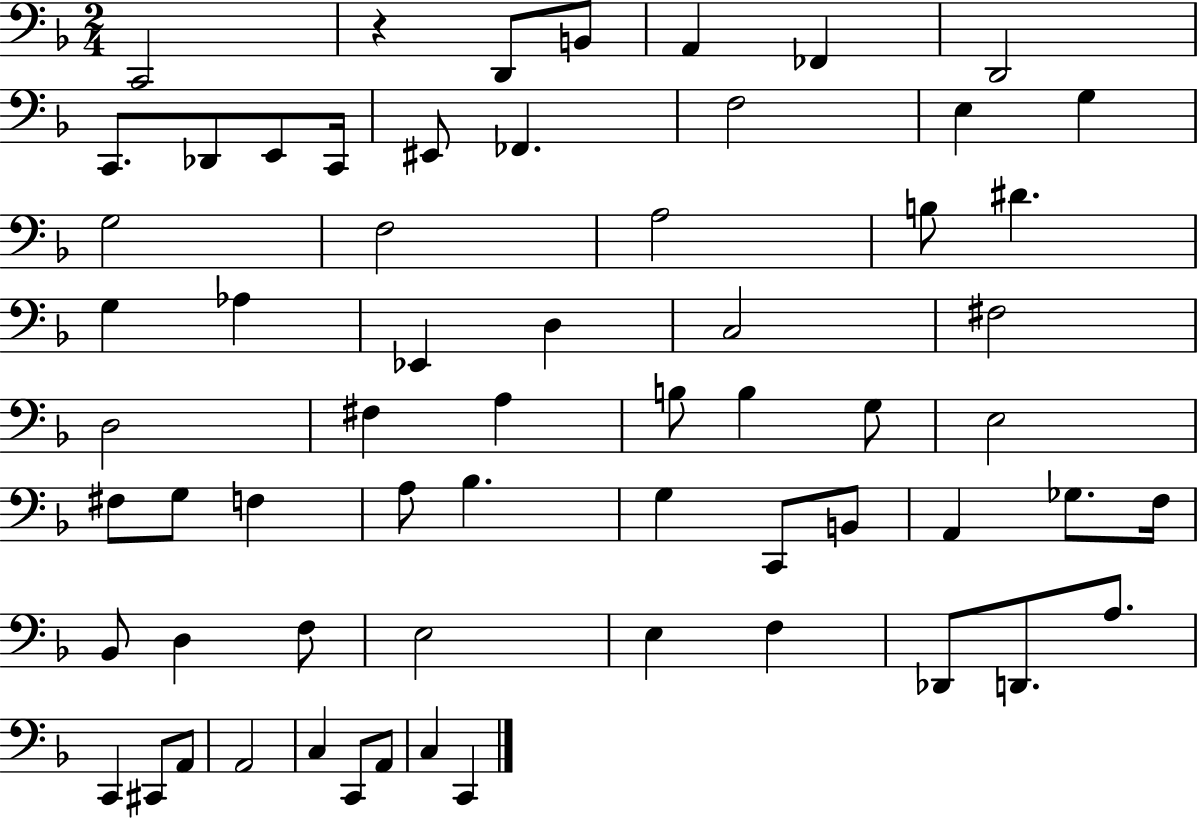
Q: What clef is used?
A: bass